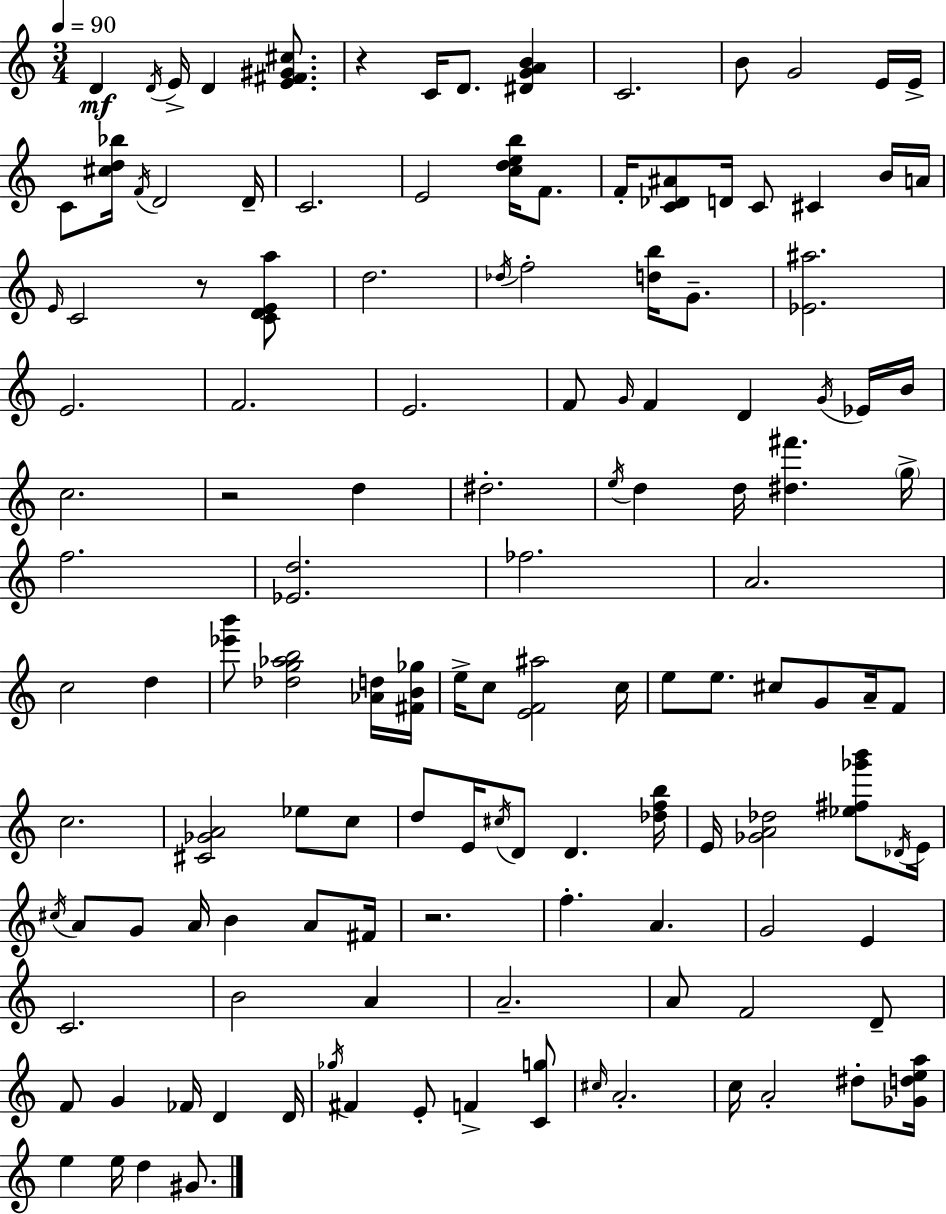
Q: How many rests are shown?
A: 4